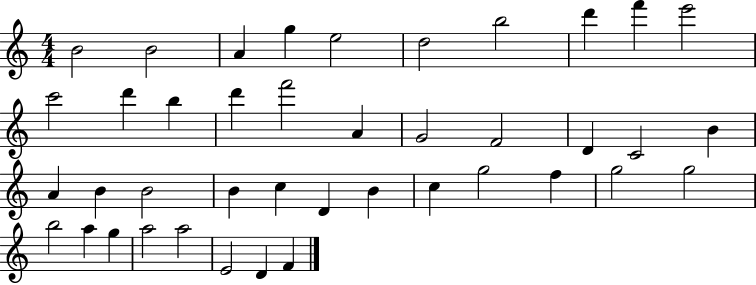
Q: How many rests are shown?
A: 0